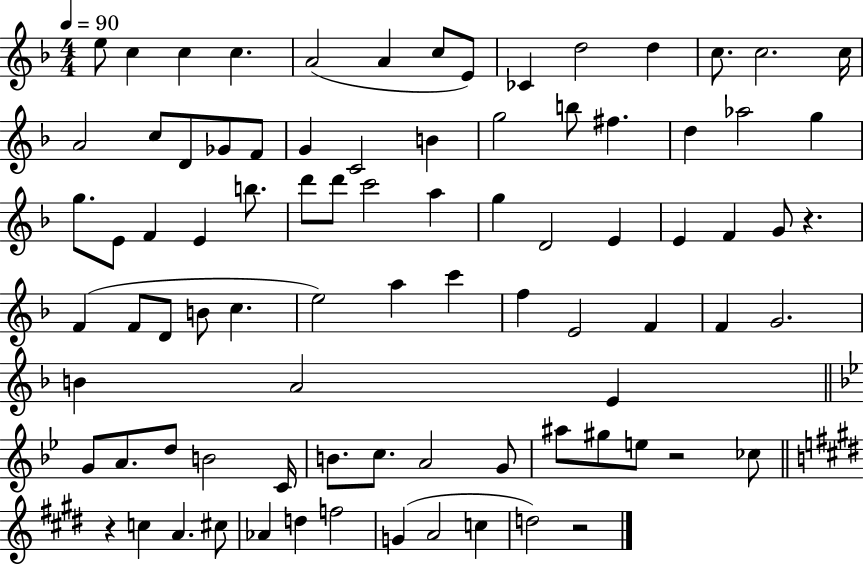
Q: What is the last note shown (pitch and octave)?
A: D5